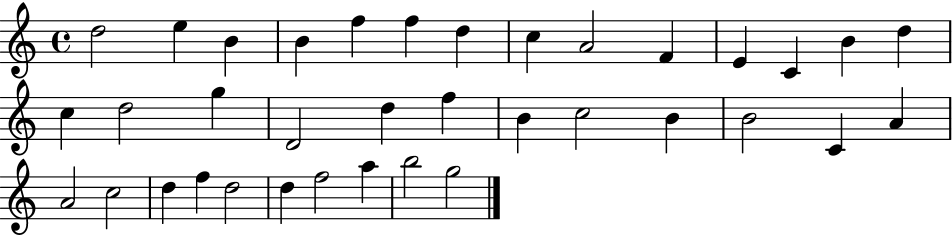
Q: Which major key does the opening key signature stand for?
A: C major